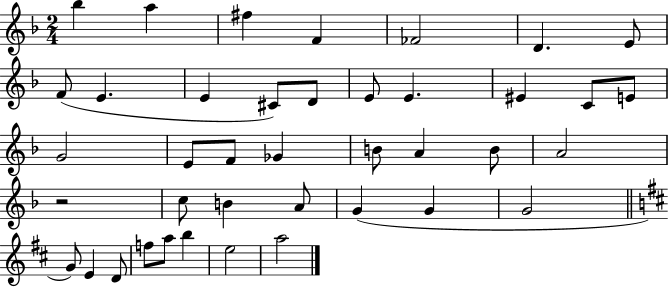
X:1
T:
M:2/4
L:1/8
K:F
b2 a2 | ^f2 =F2 | _F4 | D3 E |
(F E3 | E2 ^C) D | E E3 | ^E2 C =E |
G4 | E F _G2 | =B A2 =B | A4 |
z4 | c =B2 A | (G2 G2 | G4 ||
K:D
G) E2 D | =f a b2 | e4 | a4 |]